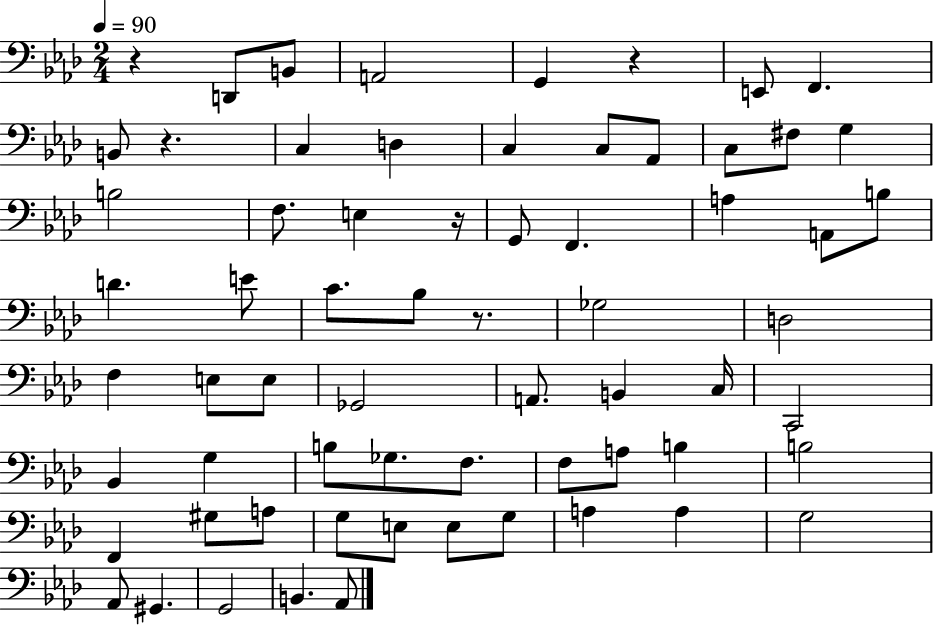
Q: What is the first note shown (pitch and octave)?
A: D2